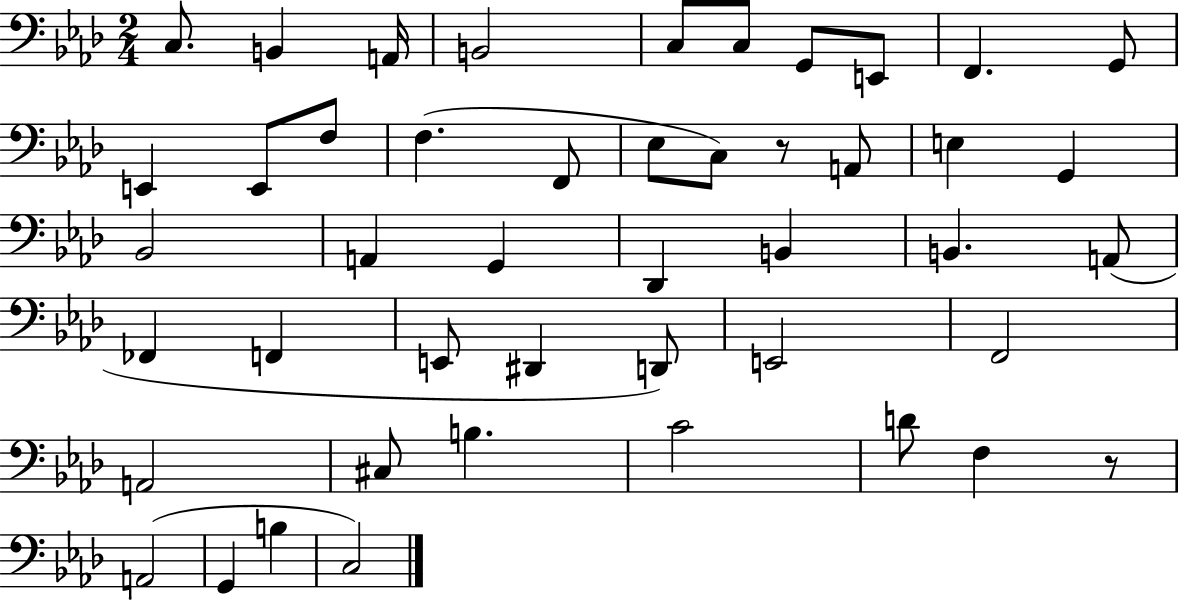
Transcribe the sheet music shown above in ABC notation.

X:1
T:
M:2/4
L:1/8
K:Ab clef=bass
C,3/2 =B,,2 =A,,/2 | =B,,4 | C, C, G,, =E,, | F,,3 G,, |
=E,,2 =E,, F, | (F,3 F,, | E, C,) z =A,, | =E,2 G,,2 |
B,,4 | =A,,2 G,,2 | D,,2 =B,,2 | =B,,3 (=A,, |
_F,,2 =F,,2 | =E,, ^D,,2 =D,,) | =E,,4 | F,,4 |
=A,,4 | ^C, =B,3 | C4 | =D F,2 z |
(=A,,4 | G,,2 =B,2 | C,4) |]